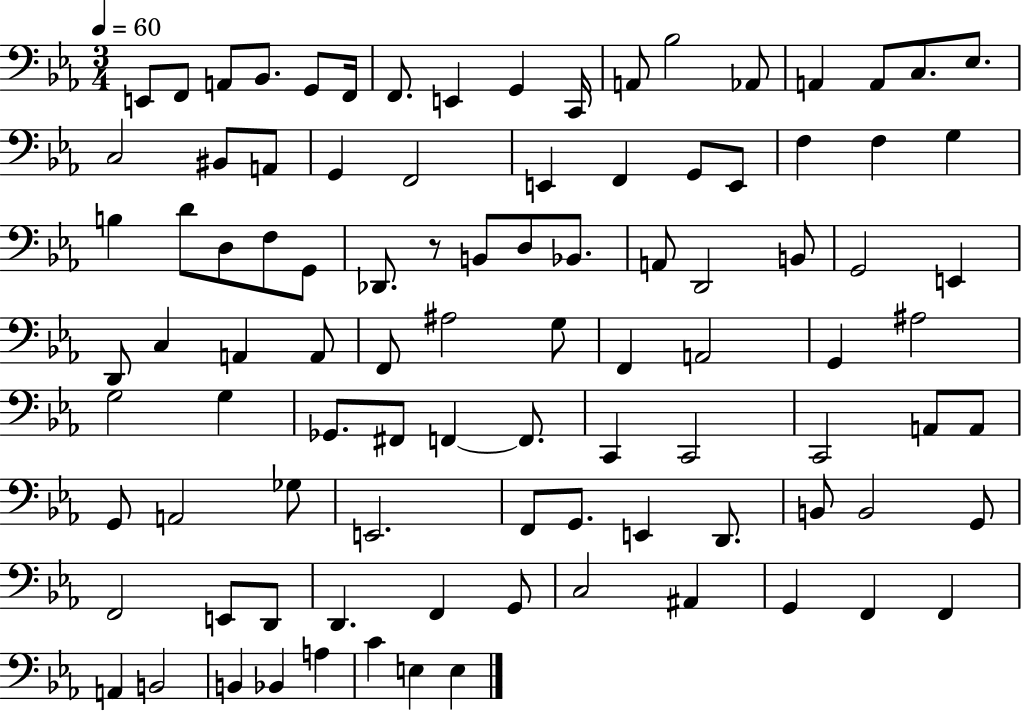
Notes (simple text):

E2/e F2/e A2/e Bb2/e. G2/e F2/s F2/e. E2/q G2/q C2/s A2/e Bb3/h Ab2/e A2/q A2/e C3/e. Eb3/e. C3/h B#2/e A2/e G2/q F2/h E2/q F2/q G2/e E2/e F3/q F3/q G3/q B3/q D4/e D3/e F3/e G2/e Db2/e. R/e B2/e D3/e Bb2/e. A2/e D2/h B2/e G2/h E2/q D2/e C3/q A2/q A2/e F2/e A#3/h G3/e F2/q A2/h G2/q A#3/h G3/h G3/q Gb2/e. F#2/e F2/q F2/e. C2/q C2/h C2/h A2/e A2/e G2/e A2/h Gb3/e E2/h. F2/e G2/e. E2/q D2/e. B2/e B2/h G2/e F2/h E2/e D2/e D2/q. F2/q G2/e C3/h A#2/q G2/q F2/q F2/q A2/q B2/h B2/q Bb2/q A3/q C4/q E3/q E3/q